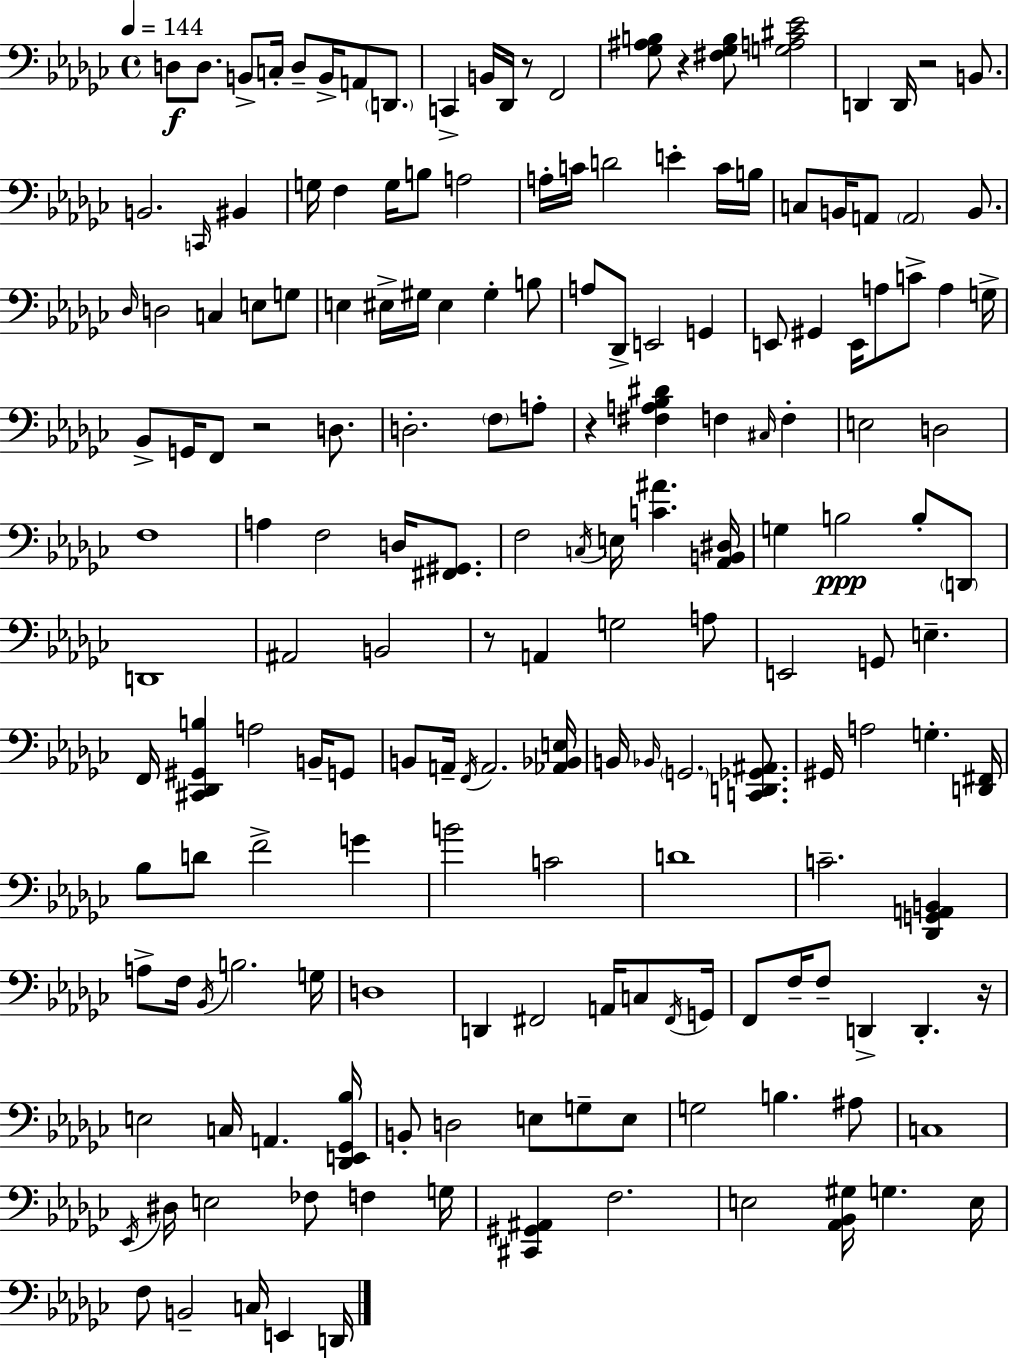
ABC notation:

X:1
T:
M:C
L:1/8
Q:1/4=144
K:Ebm clef=bass
!f!=D, =D,3/2 !accent!=B,, .=C,/2 !tenuto!=D, !accent!=B,,/2 =A,, =D,,3/2 | !accent!=C,,2 =B,,/2 D,,/2 z F,,4 | [G,^A,=B,] z2 [^F,G,=B,] [=G,=A,^CE]4 | =D,,2 =D,,/2 z4 =B,,3/2 |
=B,,6 {=C,,/2} ^B,,2 | =G,/2 F,2 =G,/2 =B, =A,4 | .=A,/2 =C/2 =D4 .=E2 =C/2 =B,/2 | =C, =B,,/2 =A,, =A,,4 =B,,3/2 |
{D,/2} =D,4 =C,2 =E, =G, | =E,2 !accent!^E,/2 ^G,/2 ^E,2 .^G,2 =B, | =A, !accent!D,, =E,,4 =G,,2 | =E,, ^G,,2 =E,,/2 =A, !accent!=C =A,2 !accent!=G,/2 |
!accent!B,, =G,,/2 F,, z4 =D,3/2 | .=D,6 F, .=A, | z2 [^F,=A,B,^D]2 =F,2 {^C,/2} .=F,2 | =E,4 =D,4 |
F,8 | =A,2 F,4 =D,/2 [^F,,^G,,]3/2 | F,4 {/=C,/2} =E,/2 [=C^A]3 [_A,,=B,,^D,]/2 | =G,2 !ppp!=B,4 .=B, =D,, |
=D,,8 | ^A,,4 =B,,4 | z =A,,2 =G,4 =A, | =E,,4 =G,, !tenuto!=E,3 |
F,,/2 [^C,,D,,^G,,=B,]2 =A,4 !tenuto!=B,,/2 =G,, | =B,, !tenuto!=A,,/2 {/F,,/2} =A,,6 [_A,,_B,,=E,]/2 | =B,,/2 {_B,,/2} =G,,6 [=C,,=D,,_G,,^A,,]3/2 | ^G,,/2 =A,4 .=G,3 [=D,,^F,,]/2 |
B, =D !accent!F4 =G2 | =B4 =C4 | =D8 | !tenuto!=C6 [D,,=G,,=A,,=B,,]2 |
!accent!=A, F,/2 {/B,,/2} =B,6 =G,/2 | =D,8 | =D,,2 ^F,,4 =A,,/2 =C, {/^F,,/2} =G,,/2 | F,, !tenuto!F,/2 !tenuto!F, !accent!=D,,2 .=D,,3 z/2 |
=E,4 =C,/2 =A,,3 [D,,=E,,G,,B,]/2 | .=B,, =D,4 =E, !tenuto!=G, =E, | =G,4 =B,3 ^A, | =C,8 |
{/E,,/2} ^D,/2 =E,4 _F, =F,2 =G,/2 | [^C,,^G,,^A,,]2 F,6 | =E,4 [A,,B,,^G,]/2 =G,3 =E,/2 | F, !tenuto!=B,,4 =C,/2 =E,,2 =D,,/2 |]